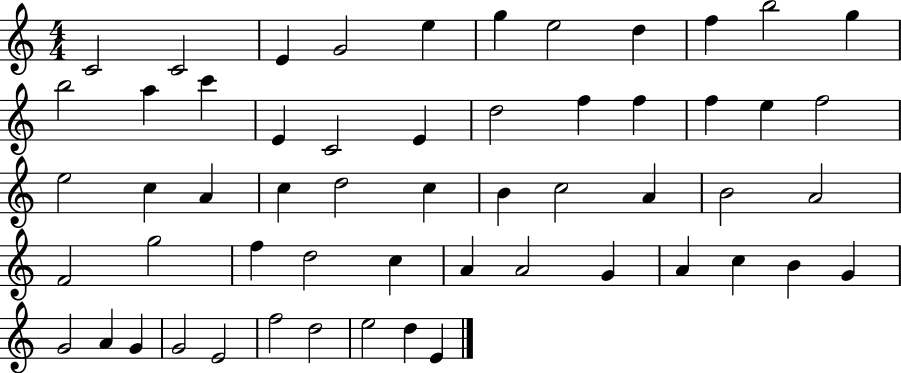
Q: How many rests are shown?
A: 0